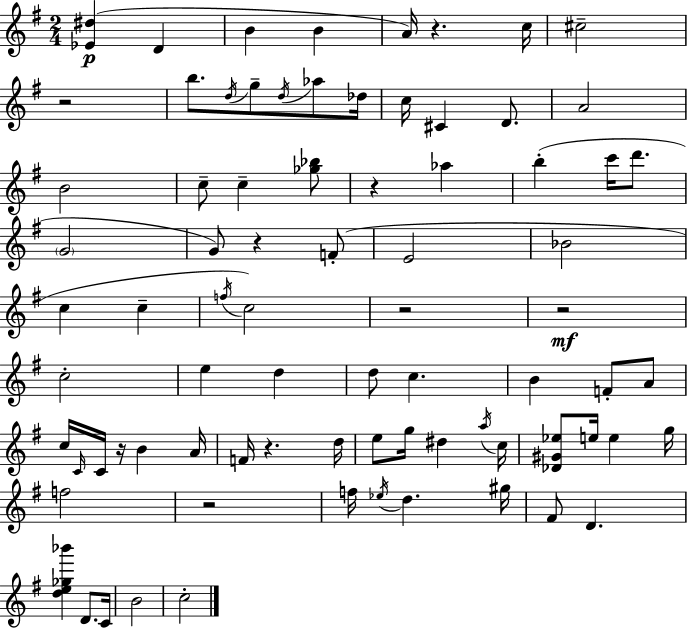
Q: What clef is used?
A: treble